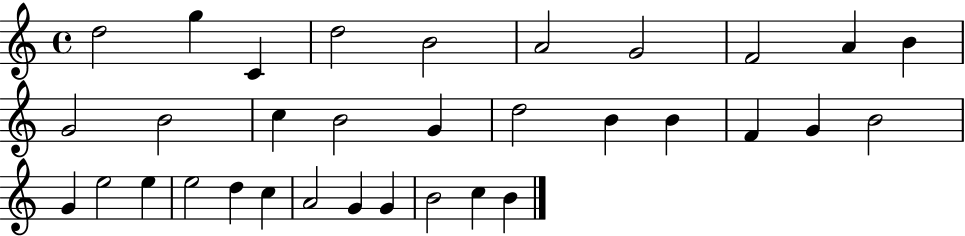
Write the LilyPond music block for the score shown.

{
  \clef treble
  \time 4/4
  \defaultTimeSignature
  \key c \major
  d''2 g''4 c'4 | d''2 b'2 | a'2 g'2 | f'2 a'4 b'4 | \break g'2 b'2 | c''4 b'2 g'4 | d''2 b'4 b'4 | f'4 g'4 b'2 | \break g'4 e''2 e''4 | e''2 d''4 c''4 | a'2 g'4 g'4 | b'2 c''4 b'4 | \break \bar "|."
}